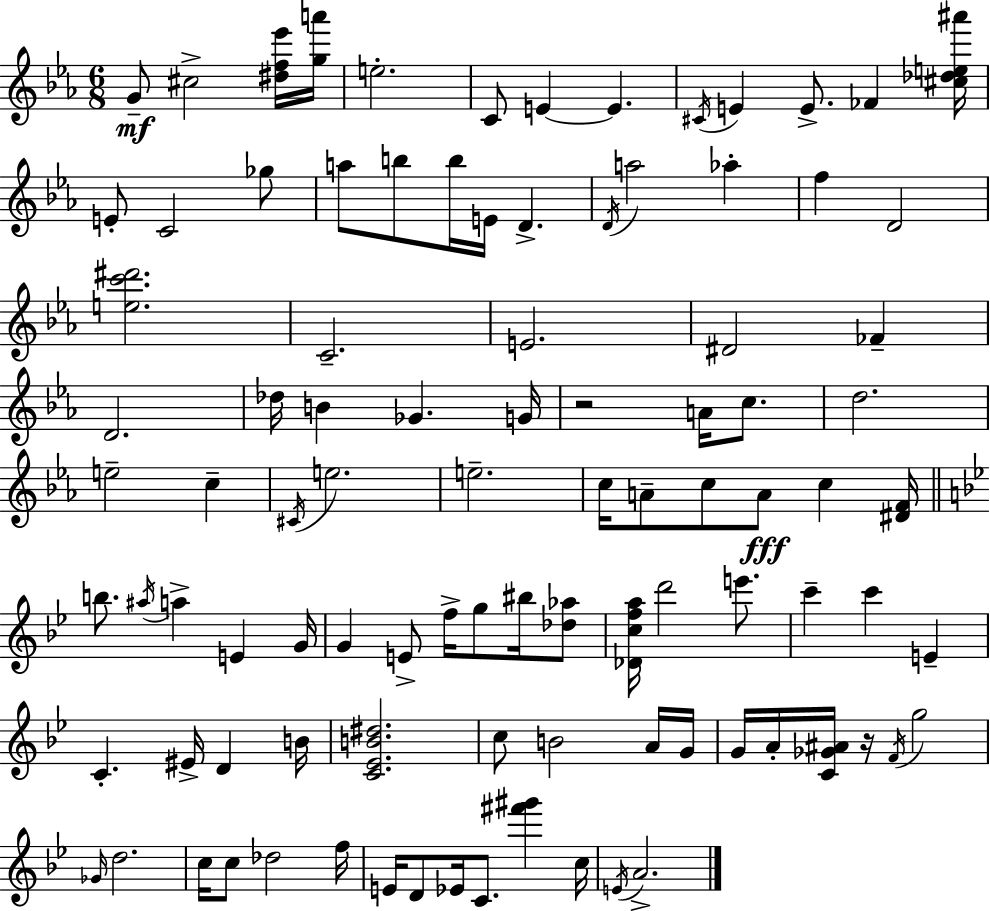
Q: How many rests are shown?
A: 2